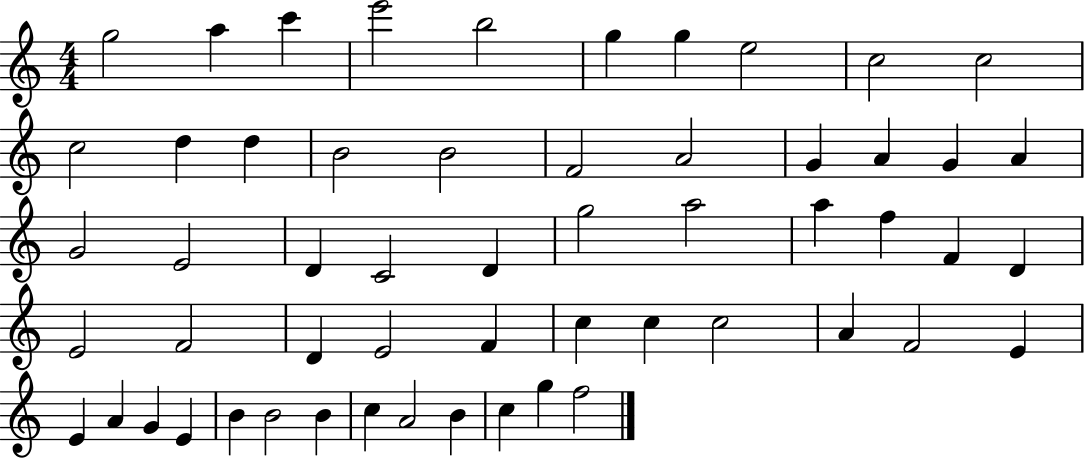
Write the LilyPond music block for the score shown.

{
  \clef treble
  \numericTimeSignature
  \time 4/4
  \key c \major
  g''2 a''4 c'''4 | e'''2 b''2 | g''4 g''4 e''2 | c''2 c''2 | \break c''2 d''4 d''4 | b'2 b'2 | f'2 a'2 | g'4 a'4 g'4 a'4 | \break g'2 e'2 | d'4 c'2 d'4 | g''2 a''2 | a''4 f''4 f'4 d'4 | \break e'2 f'2 | d'4 e'2 f'4 | c''4 c''4 c''2 | a'4 f'2 e'4 | \break e'4 a'4 g'4 e'4 | b'4 b'2 b'4 | c''4 a'2 b'4 | c''4 g''4 f''2 | \break \bar "|."
}